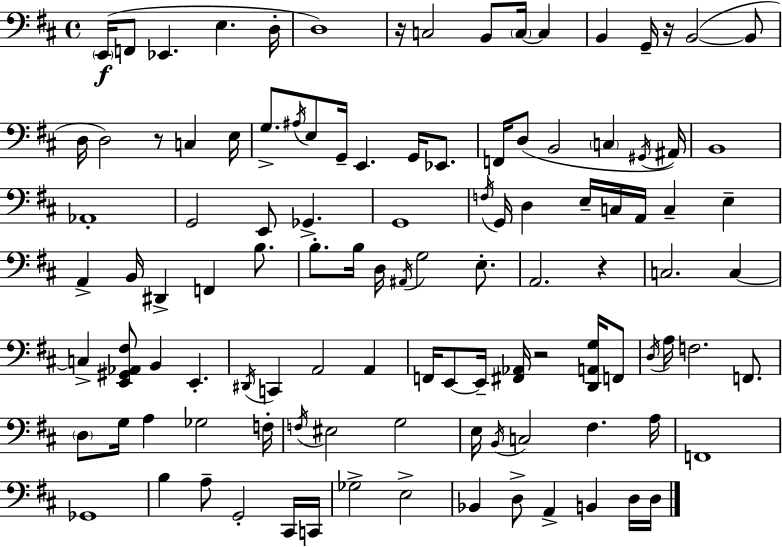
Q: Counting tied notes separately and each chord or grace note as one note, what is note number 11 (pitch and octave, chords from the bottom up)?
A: B2